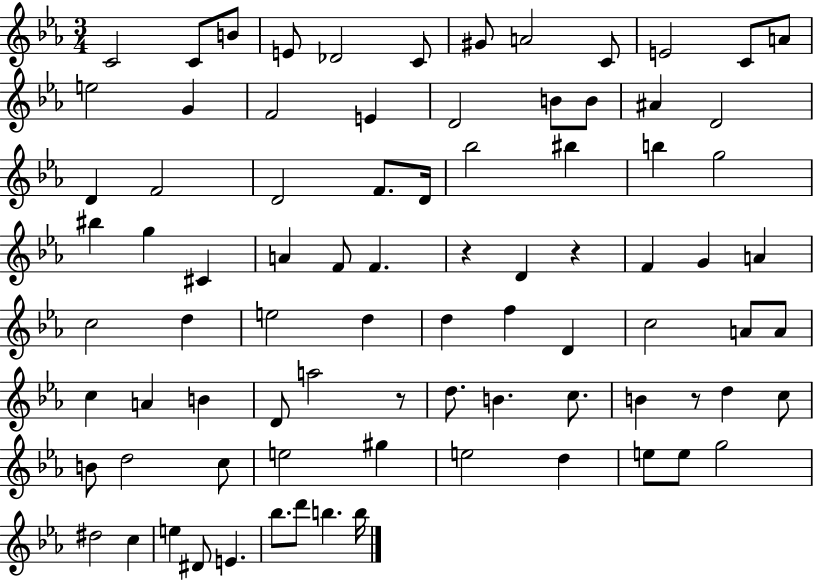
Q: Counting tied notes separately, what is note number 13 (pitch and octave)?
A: E5